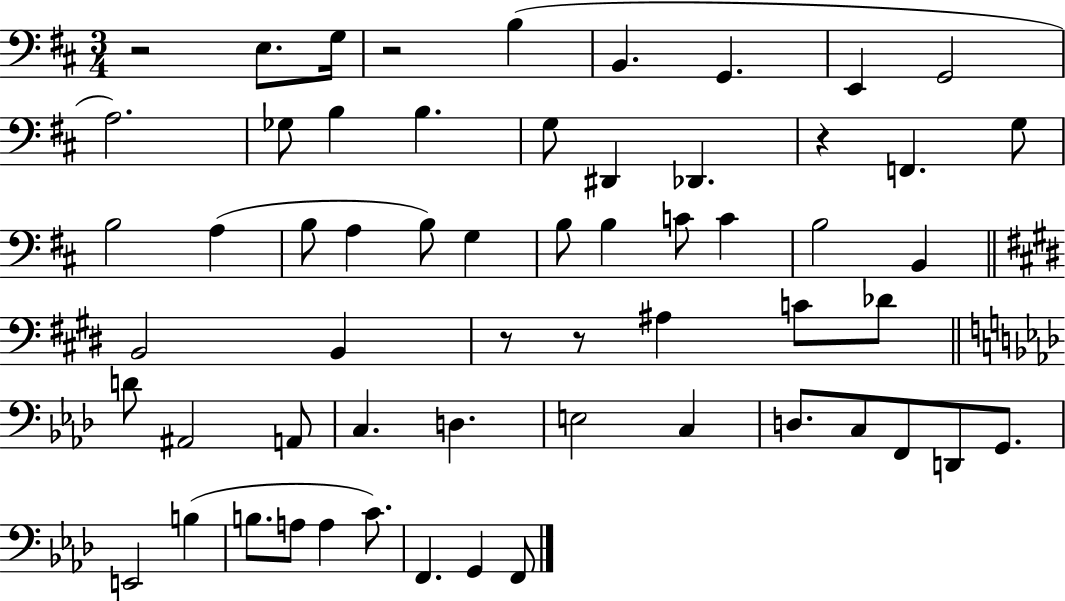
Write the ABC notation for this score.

X:1
T:
M:3/4
L:1/8
K:D clef=bass
z4 E,3/2 G,/2 | z4 (B,2 | B,,3 G,,3 | E,,2 G,,4 |
A,6) | _G, B,2 B,3 | G, ^D,,2 _D,,3 | z2 =F,,3 G, |
B,4 (A,2 | B, A,2 B,) G,2 | B, B,2 =C =C2 | B,4 B,,2 ||
K:E clef=bass
B,,4 B,,2 | z z ^A,2 =C _D ||
K:Ab clef=bass
=D ^A,,4 =A,, | C,3 =D,3 | =E,4 C,2 | =D,3/2 C, F,, =D,, G,,3/2 |
=E,,4 (=B,2 | =B,3/2 =A, =A,2 C3/2) | F,,3 G,,2 F,, |]